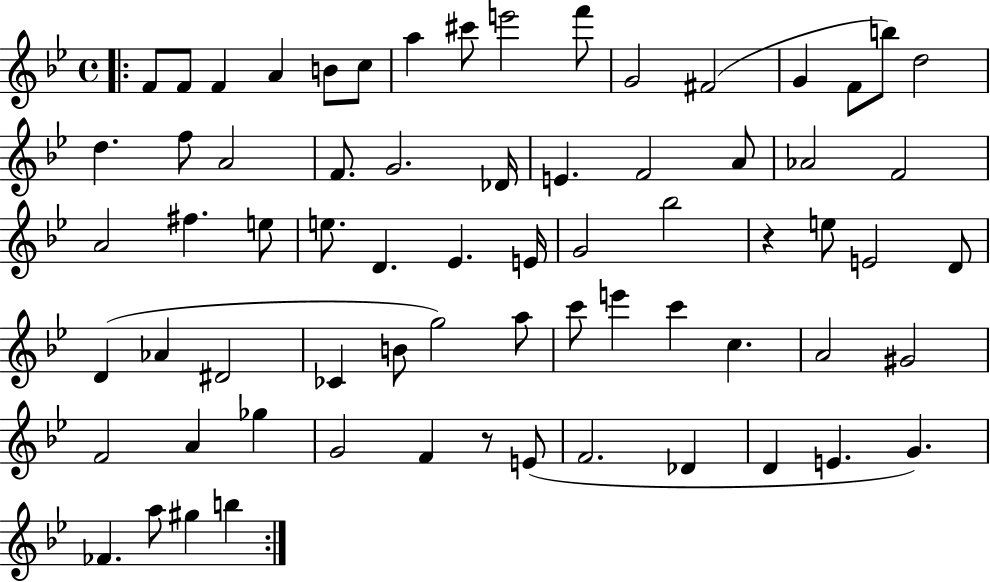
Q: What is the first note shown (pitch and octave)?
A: F4